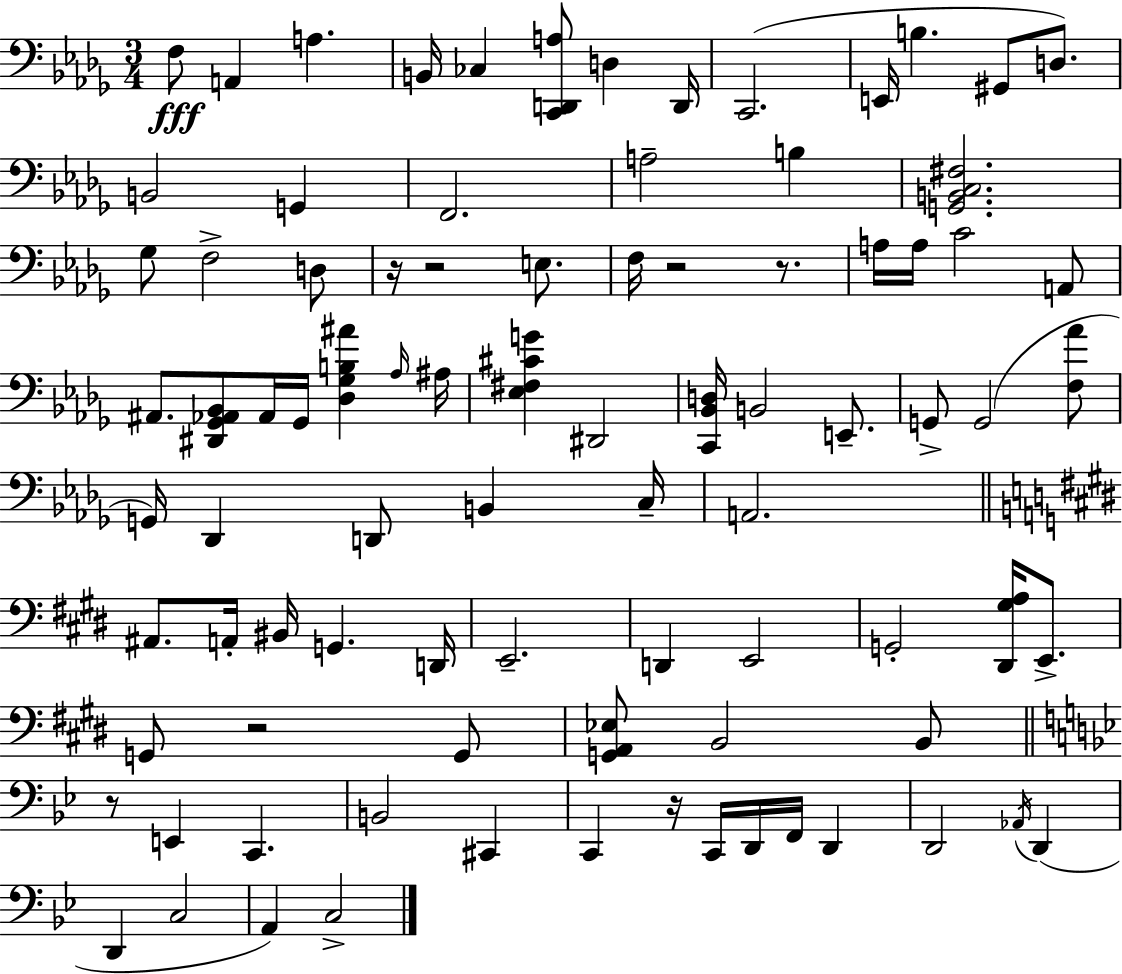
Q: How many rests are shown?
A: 7